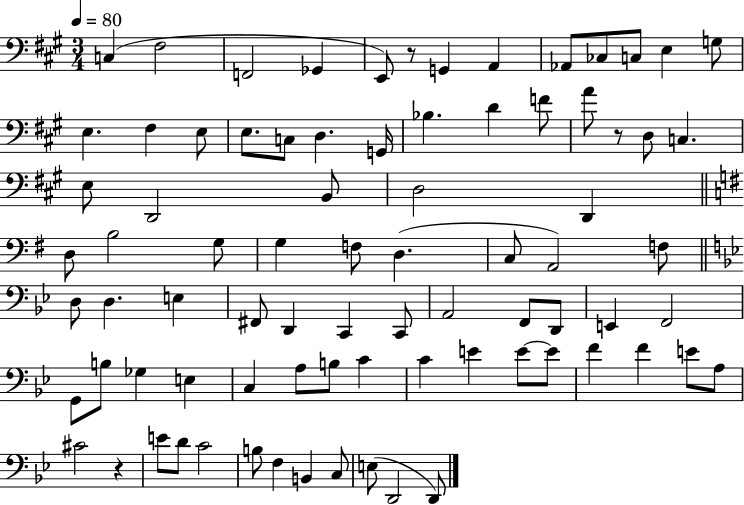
{
  \clef bass
  \numericTimeSignature
  \time 3/4
  \key a \major
  \tempo 4 = 80
  c4( fis2 | f,2 ges,4 | e,8) r8 g,4 a,4 | aes,8 ces8 c8 e4 g8 | \break e4. fis4 e8 | e8. c8 d4. g,16 | bes4. d'4 f'8 | a'8 r8 d8 c4. | \break e8 d,2 b,8 | d2 d,4 | \bar "||" \break \key g \major d8 b2 g8 | g4 f8 d4.( | c8 a,2) f8 | \bar "||" \break \key bes \major d8 d4. e4 | fis,8 d,4 c,4 c,8 | a,2 f,8 d,8 | e,4 f,2 | \break g,8 b8 ges4 e4 | c4 a8 b8 c'4 | c'4 e'4 e'8~ e'8 | f'4 f'4 e'8 a8 | \break cis'2 r4 | e'8 d'8 c'2 | b8 f4 b,4 c8 | e8( d,2 d,8) | \break \bar "|."
}